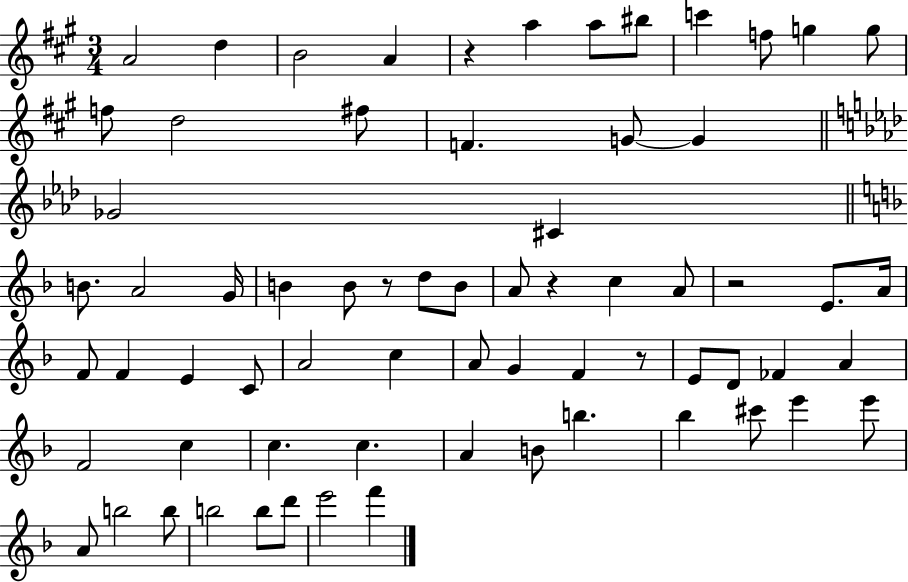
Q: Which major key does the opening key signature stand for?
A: A major